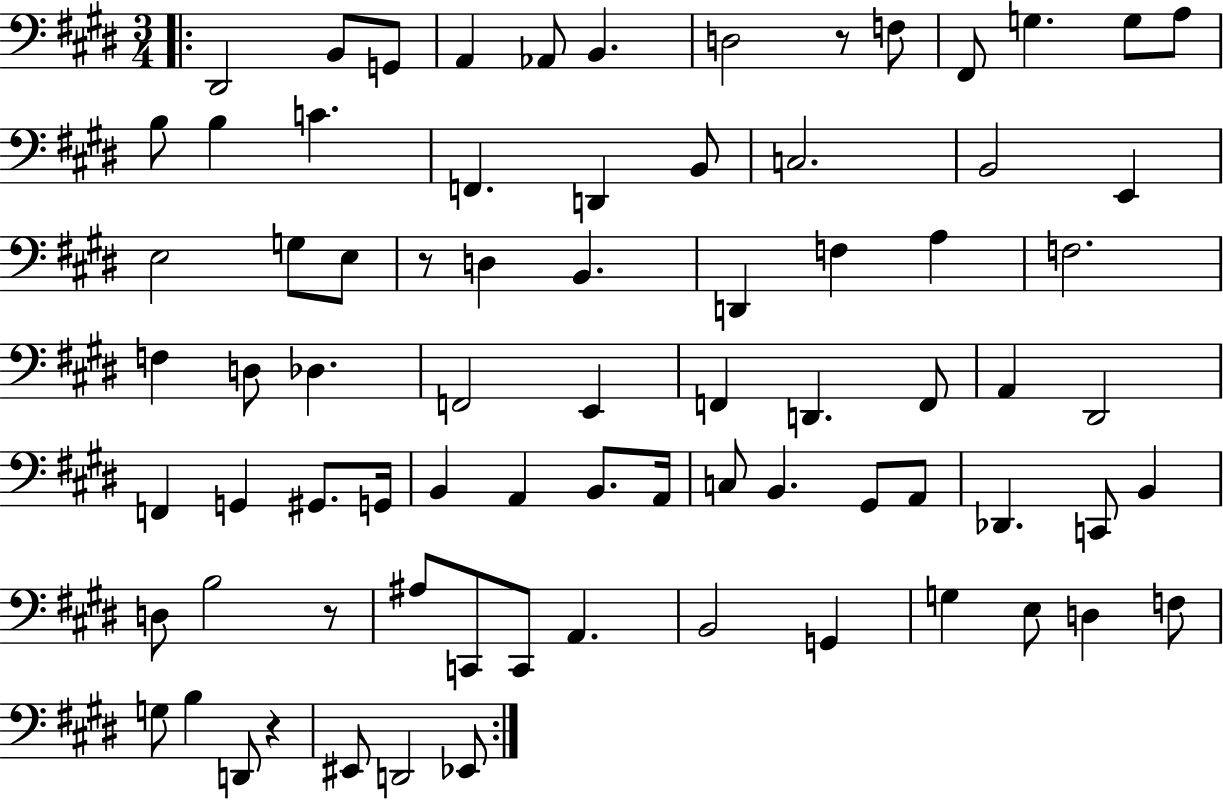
D#2/h B2/e G2/e A2/q Ab2/e B2/q. D3/h R/e F3/e F#2/e G3/q. G3/e A3/e B3/e B3/q C4/q. F2/q. D2/q B2/e C3/h. B2/h E2/q E3/h G3/e E3/e R/e D3/q B2/q. D2/q F3/q A3/q F3/h. F3/q D3/e Db3/q. F2/h E2/q F2/q D2/q. F2/e A2/q D#2/h F2/q G2/q G#2/e. G2/s B2/q A2/q B2/e. A2/s C3/e B2/q. G#2/e A2/e Db2/q. C2/e B2/q D3/e B3/h R/e A#3/e C2/e C2/e A2/q. B2/h G2/q G3/q E3/e D3/q F3/e G3/e B3/q D2/e R/q E#2/e D2/h Eb2/e